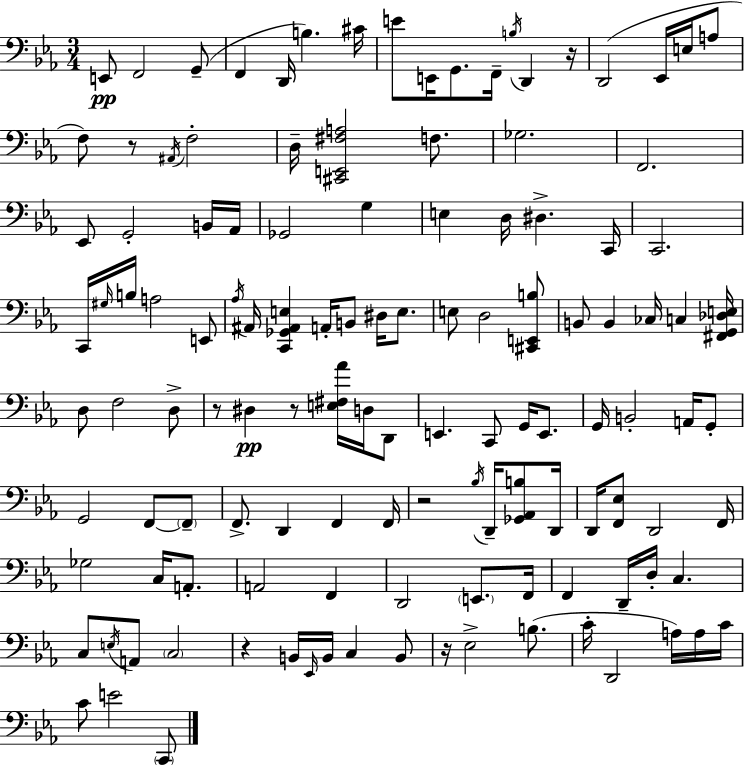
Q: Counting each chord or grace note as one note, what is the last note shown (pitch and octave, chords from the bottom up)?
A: C2